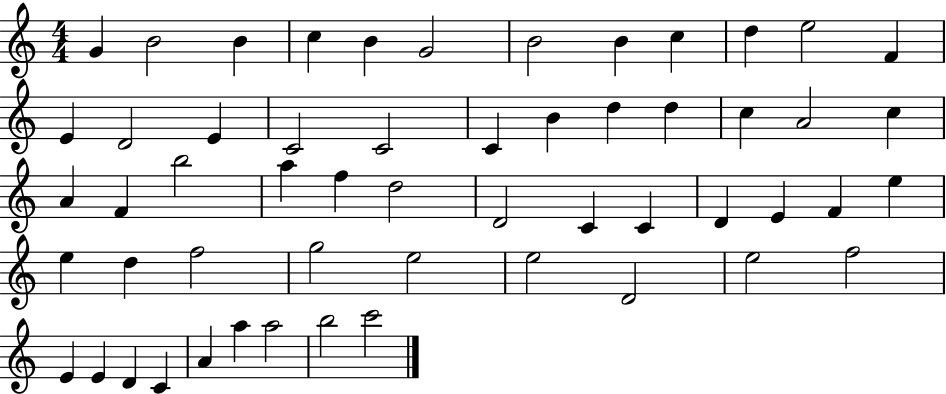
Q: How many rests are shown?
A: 0